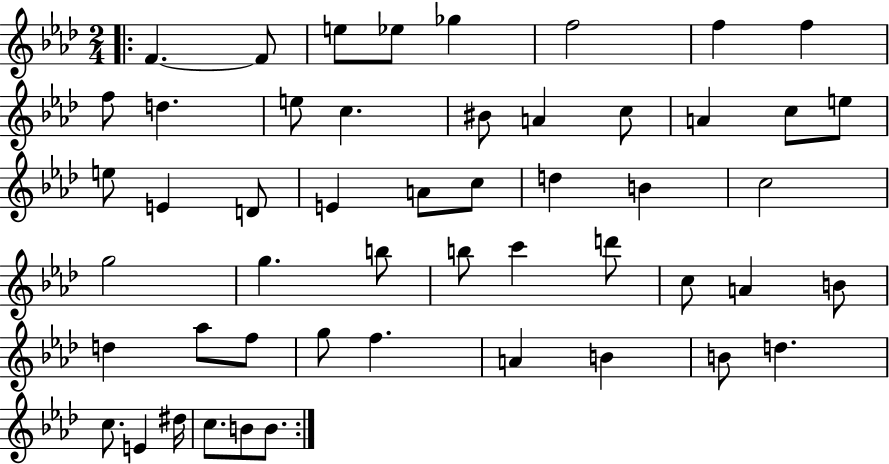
F4/q. F4/e E5/e Eb5/e Gb5/q F5/h F5/q F5/q F5/e D5/q. E5/e C5/q. B#4/e A4/q C5/e A4/q C5/e E5/e E5/e E4/q D4/e E4/q A4/e C5/e D5/q B4/q C5/h G5/h G5/q. B5/e B5/e C6/q D6/e C5/e A4/q B4/e D5/q Ab5/e F5/e G5/e F5/q. A4/q B4/q B4/e D5/q. C5/e. E4/q D#5/s C5/e. B4/e B4/e.